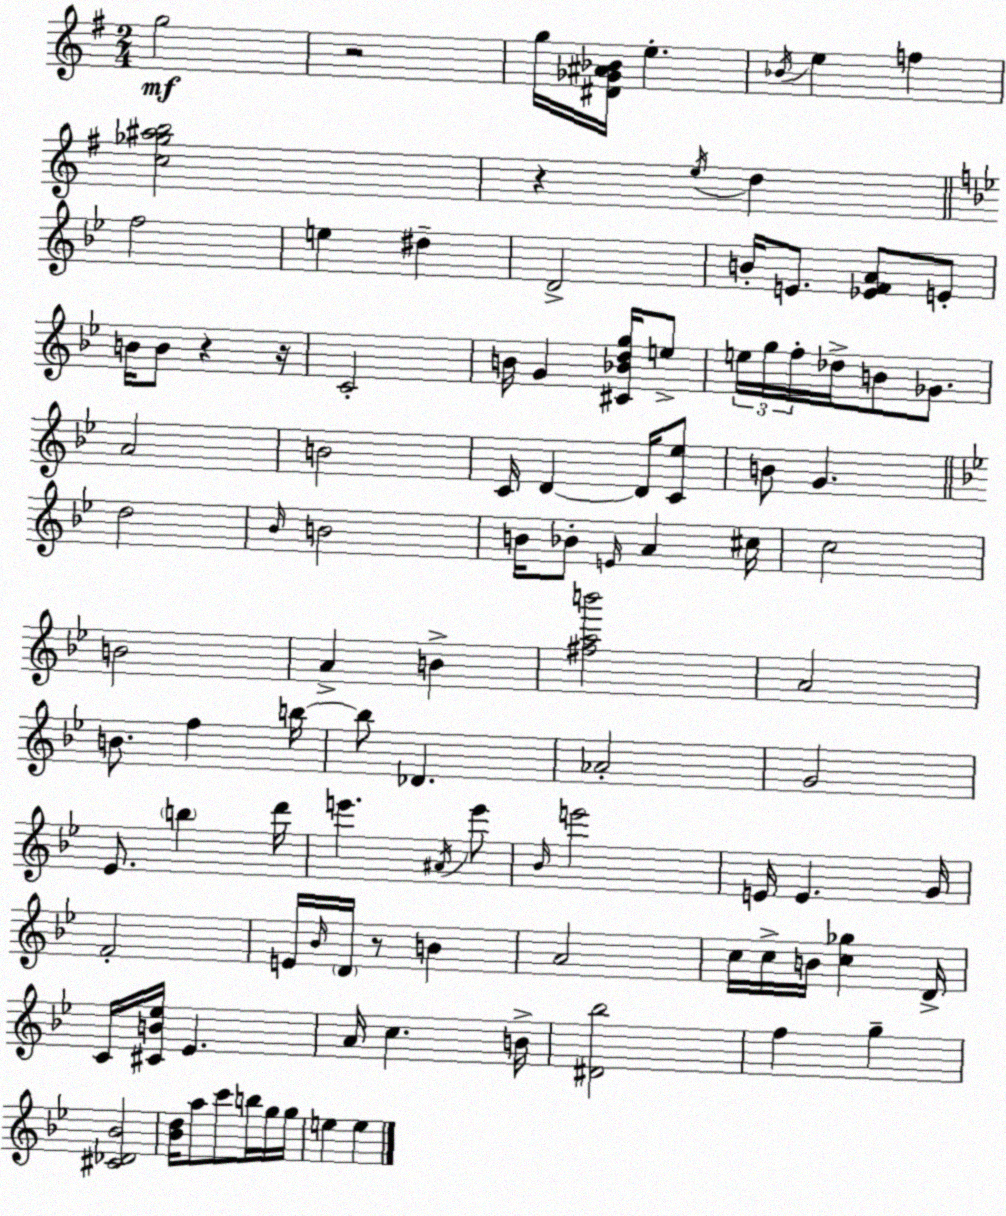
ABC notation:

X:1
T:
M:2/4
L:1/8
K:Em
!mf!g4 | z4 | g/2 [^D_G^A_B]/2 .e3 | {/_B/2} e2 =f2 |
[c_g^ab]4 | z2 {/e/2} d2 ||
K:Bb
f4 | =e2 !tenuto!^d2 | !accent!D4 | .=B/2 =E3/2 [_EFA] .=E |
=B/2 =B z2 z/2 | .C4 | =B/2 G2 [^C_Bdg]/2 !accent!=e | (3=e/2 g/2 .f/2 !accent!_d/2 =B _G3/2 |
A4 | =B4 | C/2 D2- D/2 [Ce] | =B G3 ||
K:Bb
d4 | {B/2} =B4 | =B/2 ._B {=E/2} A2 ^c/2 | c4 |
=B4 | !accent!A2 !accent!=B2 | [^fa=b']4 | A4 |
=B3/2 f2 =b/2- | =b _D3 | ._A4 | G4 |
E3/2 =b2 d'/2 | =e'3 {/^A/2} =e' | {B/2} =e'4 | =E/2 =E3 G/2 |
.F4 | =E/2 {B/2} D/2 z =B2 | A4 | c/2 !accent!c/2 =B/2 [c_g]2 !accent!D/2 |
C/2 [^C=Be]/2 E3 | A/2 c3 !accent!=B/2 | [^Db]4 | f2 !tenuto!g2 |
[^C_DB]4 | [Bd]/2 a c' =b/2 g/2 g/2 | =e2 =e2 |]